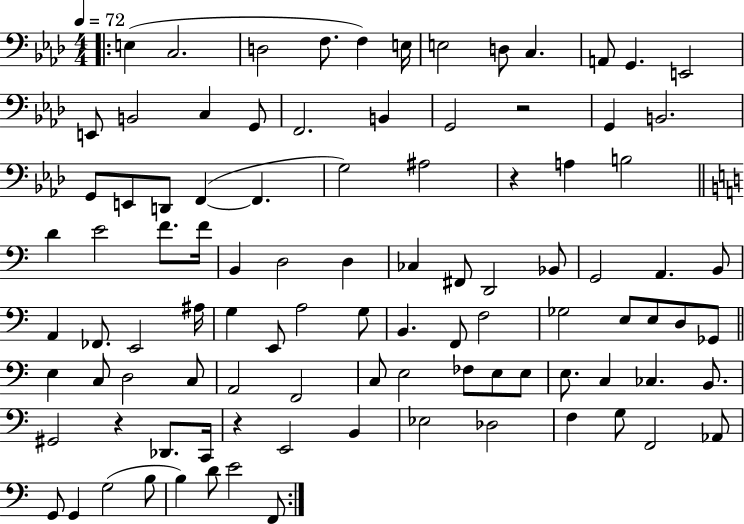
E3/q C3/h. D3/h F3/e. F3/q E3/s E3/h D3/e C3/q. A2/e G2/q. E2/h E2/e B2/h C3/q G2/e F2/h. B2/q G2/h R/h G2/q B2/h. G2/e E2/e D2/e F2/q F2/q. G3/h A#3/h R/q A3/q B3/h D4/q E4/h F4/e. F4/s B2/q D3/h D3/q Cb3/q F#2/e D2/h Bb2/e G2/h A2/q. B2/e A2/q Fb2/e. E2/h A#3/s G3/q E2/e A3/h G3/e B2/q. F2/e F3/h Gb3/h E3/e E3/e D3/e Gb2/e E3/q C3/e D3/h C3/e A2/h F2/h C3/e E3/h Fb3/e E3/e E3/e E3/e. C3/q Cb3/q. B2/e. G#2/h R/q Db2/e. C2/s R/q E2/h B2/q Eb3/h Db3/h F3/q G3/e F2/h Ab2/e G2/e G2/q G3/h B3/e B3/q D4/e E4/h F2/e